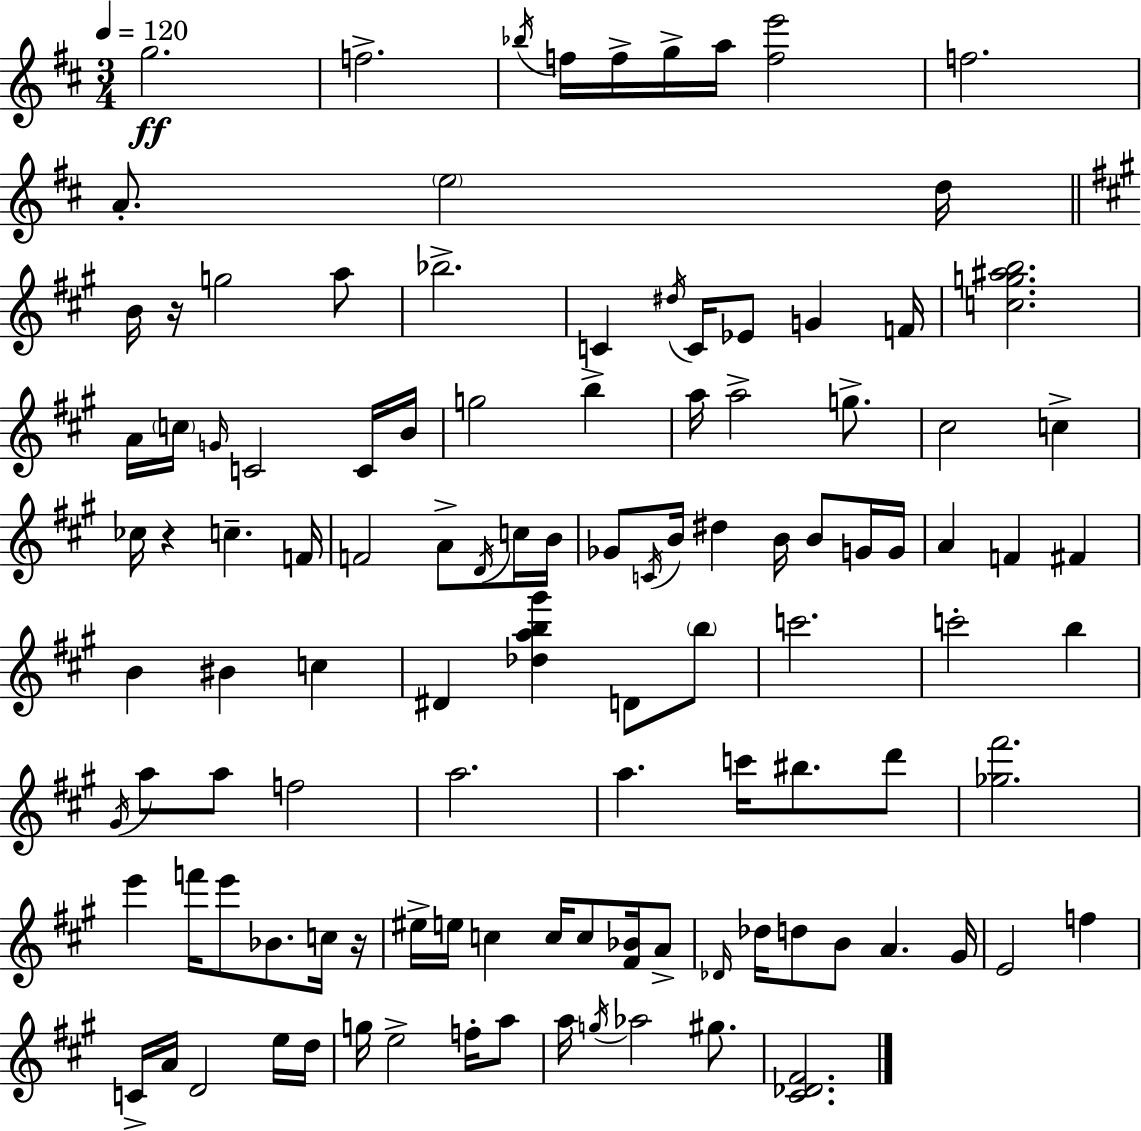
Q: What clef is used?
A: treble